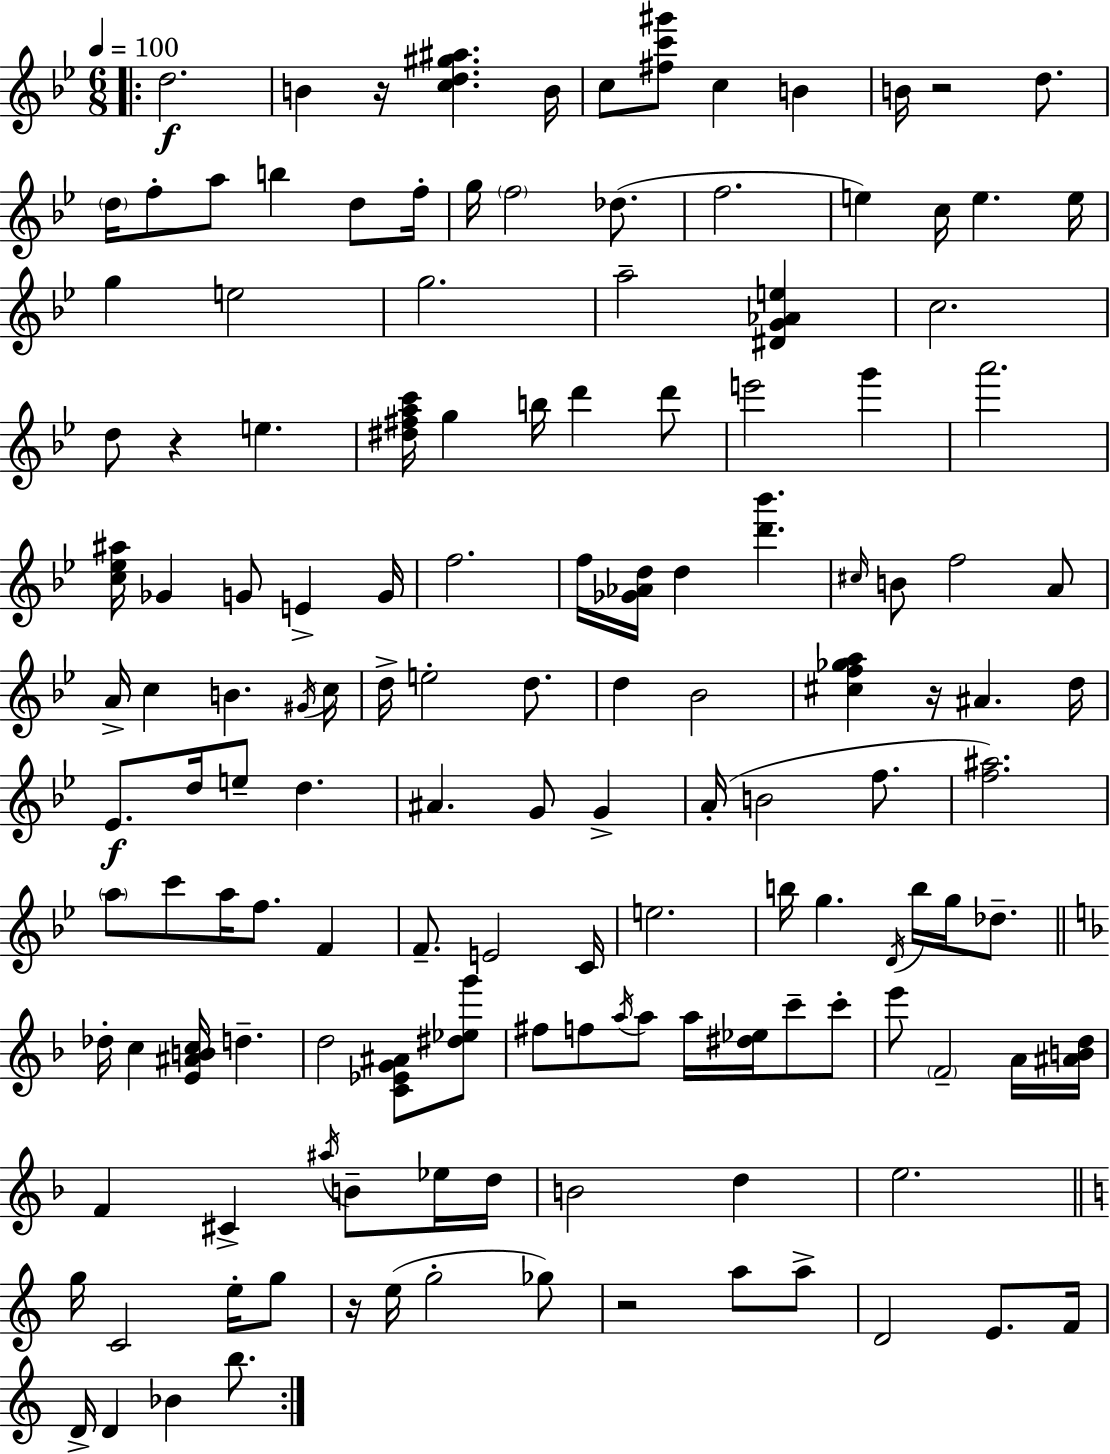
D5/h. B4/q R/s [C5,D5,G#5,A#5]/q. B4/s C5/e [F#5,C6,G#6]/e C5/q B4/q B4/s R/h D5/e. D5/s F5/e A5/e B5/q D5/e F5/s G5/s F5/h Db5/e. F5/h. E5/q C5/s E5/q. E5/s G5/q E5/h G5/h. A5/h [D#4,G4,Ab4,E5]/q C5/h. D5/e R/q E5/q. [D#5,F#5,A5,C6]/s G5/q B5/s D6/q D6/e E6/h G6/q A6/h. [C5,Eb5,A#5]/s Gb4/q G4/e E4/q G4/s F5/h. F5/s [Gb4,Ab4,D5]/s D5/q [D6,Bb6]/q. {C#5/s} B4/e F5/h A4/e A4/s C5/q B4/q. {G#4/s} C5/s D5/s E5/h D5/e. D5/q Bb4/h [C#5,F5,Gb5,A5]/q R/s A#4/q. D5/s Eb4/e. D5/s E5/e D5/q. A#4/q. G4/e G4/q A4/s B4/h F5/e. [F5,A#5]/h. A5/e C6/e A5/s F5/e. F4/q F4/e. E4/h C4/s E5/h. B5/s G5/q. {D4/s} B5/s G5/s Db5/e. Db5/s C5/q [E4,A#4,B4,C5]/s D5/q. D5/h [C4,Eb4,G4,A#4]/e [D#5,Eb5,G6]/e F#5/e F5/e {A5/s} A5/e A5/s [D#5,Eb5]/s C6/e C6/e E6/e F4/h A4/s [A#4,B4,D5]/s F4/q C#4/q {A#5/s} B4/e Eb5/s D5/s B4/h D5/q E5/h. G5/s C4/h E5/s G5/e R/s E5/s G5/h Gb5/e R/h A5/e A5/e D4/h E4/e. F4/s D4/s D4/q Bb4/q B5/e.